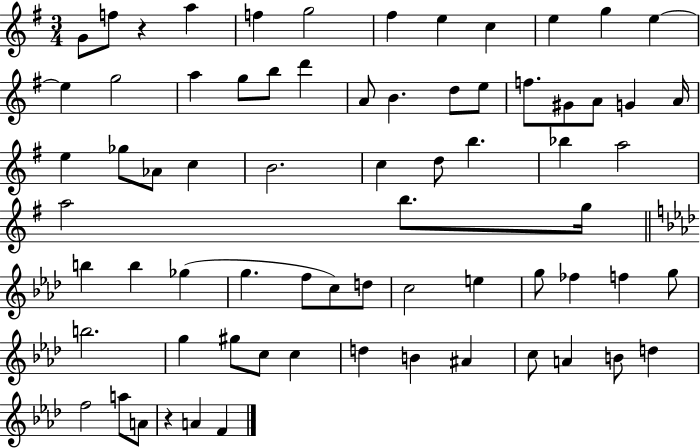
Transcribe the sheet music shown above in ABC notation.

X:1
T:
M:3/4
L:1/8
K:G
G =f z2 a2 | =f2 g4 | f2 e2 c2 | e2 g2 e2- |
e2 g4 | a2 g b d'2 | A B3 d e | =f3/2 ^G A =G2 A/2 |
e2 _g _A c2 | B6 | c2 d b3 | _b2 a4 |
a4 b3/2 g/2 ||
K:Ab
=b2 =b2 (_g2 | g3 f c) =d | c4 =e2 | g _f2 =f2 g |
=b6 | g2 ^g c c2 | =d2 =B2 ^A2 | c =A2 =B =d2 |
f4 =a =A | z2 =A2 F2 |]